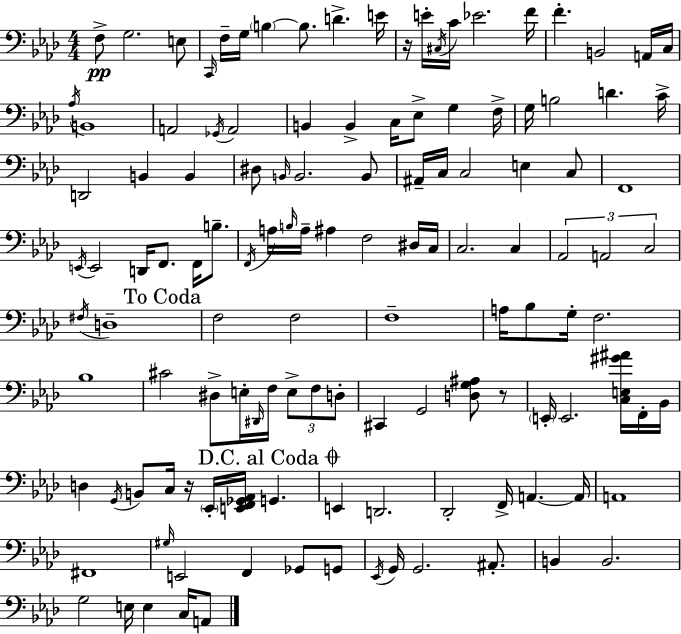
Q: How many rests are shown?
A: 3